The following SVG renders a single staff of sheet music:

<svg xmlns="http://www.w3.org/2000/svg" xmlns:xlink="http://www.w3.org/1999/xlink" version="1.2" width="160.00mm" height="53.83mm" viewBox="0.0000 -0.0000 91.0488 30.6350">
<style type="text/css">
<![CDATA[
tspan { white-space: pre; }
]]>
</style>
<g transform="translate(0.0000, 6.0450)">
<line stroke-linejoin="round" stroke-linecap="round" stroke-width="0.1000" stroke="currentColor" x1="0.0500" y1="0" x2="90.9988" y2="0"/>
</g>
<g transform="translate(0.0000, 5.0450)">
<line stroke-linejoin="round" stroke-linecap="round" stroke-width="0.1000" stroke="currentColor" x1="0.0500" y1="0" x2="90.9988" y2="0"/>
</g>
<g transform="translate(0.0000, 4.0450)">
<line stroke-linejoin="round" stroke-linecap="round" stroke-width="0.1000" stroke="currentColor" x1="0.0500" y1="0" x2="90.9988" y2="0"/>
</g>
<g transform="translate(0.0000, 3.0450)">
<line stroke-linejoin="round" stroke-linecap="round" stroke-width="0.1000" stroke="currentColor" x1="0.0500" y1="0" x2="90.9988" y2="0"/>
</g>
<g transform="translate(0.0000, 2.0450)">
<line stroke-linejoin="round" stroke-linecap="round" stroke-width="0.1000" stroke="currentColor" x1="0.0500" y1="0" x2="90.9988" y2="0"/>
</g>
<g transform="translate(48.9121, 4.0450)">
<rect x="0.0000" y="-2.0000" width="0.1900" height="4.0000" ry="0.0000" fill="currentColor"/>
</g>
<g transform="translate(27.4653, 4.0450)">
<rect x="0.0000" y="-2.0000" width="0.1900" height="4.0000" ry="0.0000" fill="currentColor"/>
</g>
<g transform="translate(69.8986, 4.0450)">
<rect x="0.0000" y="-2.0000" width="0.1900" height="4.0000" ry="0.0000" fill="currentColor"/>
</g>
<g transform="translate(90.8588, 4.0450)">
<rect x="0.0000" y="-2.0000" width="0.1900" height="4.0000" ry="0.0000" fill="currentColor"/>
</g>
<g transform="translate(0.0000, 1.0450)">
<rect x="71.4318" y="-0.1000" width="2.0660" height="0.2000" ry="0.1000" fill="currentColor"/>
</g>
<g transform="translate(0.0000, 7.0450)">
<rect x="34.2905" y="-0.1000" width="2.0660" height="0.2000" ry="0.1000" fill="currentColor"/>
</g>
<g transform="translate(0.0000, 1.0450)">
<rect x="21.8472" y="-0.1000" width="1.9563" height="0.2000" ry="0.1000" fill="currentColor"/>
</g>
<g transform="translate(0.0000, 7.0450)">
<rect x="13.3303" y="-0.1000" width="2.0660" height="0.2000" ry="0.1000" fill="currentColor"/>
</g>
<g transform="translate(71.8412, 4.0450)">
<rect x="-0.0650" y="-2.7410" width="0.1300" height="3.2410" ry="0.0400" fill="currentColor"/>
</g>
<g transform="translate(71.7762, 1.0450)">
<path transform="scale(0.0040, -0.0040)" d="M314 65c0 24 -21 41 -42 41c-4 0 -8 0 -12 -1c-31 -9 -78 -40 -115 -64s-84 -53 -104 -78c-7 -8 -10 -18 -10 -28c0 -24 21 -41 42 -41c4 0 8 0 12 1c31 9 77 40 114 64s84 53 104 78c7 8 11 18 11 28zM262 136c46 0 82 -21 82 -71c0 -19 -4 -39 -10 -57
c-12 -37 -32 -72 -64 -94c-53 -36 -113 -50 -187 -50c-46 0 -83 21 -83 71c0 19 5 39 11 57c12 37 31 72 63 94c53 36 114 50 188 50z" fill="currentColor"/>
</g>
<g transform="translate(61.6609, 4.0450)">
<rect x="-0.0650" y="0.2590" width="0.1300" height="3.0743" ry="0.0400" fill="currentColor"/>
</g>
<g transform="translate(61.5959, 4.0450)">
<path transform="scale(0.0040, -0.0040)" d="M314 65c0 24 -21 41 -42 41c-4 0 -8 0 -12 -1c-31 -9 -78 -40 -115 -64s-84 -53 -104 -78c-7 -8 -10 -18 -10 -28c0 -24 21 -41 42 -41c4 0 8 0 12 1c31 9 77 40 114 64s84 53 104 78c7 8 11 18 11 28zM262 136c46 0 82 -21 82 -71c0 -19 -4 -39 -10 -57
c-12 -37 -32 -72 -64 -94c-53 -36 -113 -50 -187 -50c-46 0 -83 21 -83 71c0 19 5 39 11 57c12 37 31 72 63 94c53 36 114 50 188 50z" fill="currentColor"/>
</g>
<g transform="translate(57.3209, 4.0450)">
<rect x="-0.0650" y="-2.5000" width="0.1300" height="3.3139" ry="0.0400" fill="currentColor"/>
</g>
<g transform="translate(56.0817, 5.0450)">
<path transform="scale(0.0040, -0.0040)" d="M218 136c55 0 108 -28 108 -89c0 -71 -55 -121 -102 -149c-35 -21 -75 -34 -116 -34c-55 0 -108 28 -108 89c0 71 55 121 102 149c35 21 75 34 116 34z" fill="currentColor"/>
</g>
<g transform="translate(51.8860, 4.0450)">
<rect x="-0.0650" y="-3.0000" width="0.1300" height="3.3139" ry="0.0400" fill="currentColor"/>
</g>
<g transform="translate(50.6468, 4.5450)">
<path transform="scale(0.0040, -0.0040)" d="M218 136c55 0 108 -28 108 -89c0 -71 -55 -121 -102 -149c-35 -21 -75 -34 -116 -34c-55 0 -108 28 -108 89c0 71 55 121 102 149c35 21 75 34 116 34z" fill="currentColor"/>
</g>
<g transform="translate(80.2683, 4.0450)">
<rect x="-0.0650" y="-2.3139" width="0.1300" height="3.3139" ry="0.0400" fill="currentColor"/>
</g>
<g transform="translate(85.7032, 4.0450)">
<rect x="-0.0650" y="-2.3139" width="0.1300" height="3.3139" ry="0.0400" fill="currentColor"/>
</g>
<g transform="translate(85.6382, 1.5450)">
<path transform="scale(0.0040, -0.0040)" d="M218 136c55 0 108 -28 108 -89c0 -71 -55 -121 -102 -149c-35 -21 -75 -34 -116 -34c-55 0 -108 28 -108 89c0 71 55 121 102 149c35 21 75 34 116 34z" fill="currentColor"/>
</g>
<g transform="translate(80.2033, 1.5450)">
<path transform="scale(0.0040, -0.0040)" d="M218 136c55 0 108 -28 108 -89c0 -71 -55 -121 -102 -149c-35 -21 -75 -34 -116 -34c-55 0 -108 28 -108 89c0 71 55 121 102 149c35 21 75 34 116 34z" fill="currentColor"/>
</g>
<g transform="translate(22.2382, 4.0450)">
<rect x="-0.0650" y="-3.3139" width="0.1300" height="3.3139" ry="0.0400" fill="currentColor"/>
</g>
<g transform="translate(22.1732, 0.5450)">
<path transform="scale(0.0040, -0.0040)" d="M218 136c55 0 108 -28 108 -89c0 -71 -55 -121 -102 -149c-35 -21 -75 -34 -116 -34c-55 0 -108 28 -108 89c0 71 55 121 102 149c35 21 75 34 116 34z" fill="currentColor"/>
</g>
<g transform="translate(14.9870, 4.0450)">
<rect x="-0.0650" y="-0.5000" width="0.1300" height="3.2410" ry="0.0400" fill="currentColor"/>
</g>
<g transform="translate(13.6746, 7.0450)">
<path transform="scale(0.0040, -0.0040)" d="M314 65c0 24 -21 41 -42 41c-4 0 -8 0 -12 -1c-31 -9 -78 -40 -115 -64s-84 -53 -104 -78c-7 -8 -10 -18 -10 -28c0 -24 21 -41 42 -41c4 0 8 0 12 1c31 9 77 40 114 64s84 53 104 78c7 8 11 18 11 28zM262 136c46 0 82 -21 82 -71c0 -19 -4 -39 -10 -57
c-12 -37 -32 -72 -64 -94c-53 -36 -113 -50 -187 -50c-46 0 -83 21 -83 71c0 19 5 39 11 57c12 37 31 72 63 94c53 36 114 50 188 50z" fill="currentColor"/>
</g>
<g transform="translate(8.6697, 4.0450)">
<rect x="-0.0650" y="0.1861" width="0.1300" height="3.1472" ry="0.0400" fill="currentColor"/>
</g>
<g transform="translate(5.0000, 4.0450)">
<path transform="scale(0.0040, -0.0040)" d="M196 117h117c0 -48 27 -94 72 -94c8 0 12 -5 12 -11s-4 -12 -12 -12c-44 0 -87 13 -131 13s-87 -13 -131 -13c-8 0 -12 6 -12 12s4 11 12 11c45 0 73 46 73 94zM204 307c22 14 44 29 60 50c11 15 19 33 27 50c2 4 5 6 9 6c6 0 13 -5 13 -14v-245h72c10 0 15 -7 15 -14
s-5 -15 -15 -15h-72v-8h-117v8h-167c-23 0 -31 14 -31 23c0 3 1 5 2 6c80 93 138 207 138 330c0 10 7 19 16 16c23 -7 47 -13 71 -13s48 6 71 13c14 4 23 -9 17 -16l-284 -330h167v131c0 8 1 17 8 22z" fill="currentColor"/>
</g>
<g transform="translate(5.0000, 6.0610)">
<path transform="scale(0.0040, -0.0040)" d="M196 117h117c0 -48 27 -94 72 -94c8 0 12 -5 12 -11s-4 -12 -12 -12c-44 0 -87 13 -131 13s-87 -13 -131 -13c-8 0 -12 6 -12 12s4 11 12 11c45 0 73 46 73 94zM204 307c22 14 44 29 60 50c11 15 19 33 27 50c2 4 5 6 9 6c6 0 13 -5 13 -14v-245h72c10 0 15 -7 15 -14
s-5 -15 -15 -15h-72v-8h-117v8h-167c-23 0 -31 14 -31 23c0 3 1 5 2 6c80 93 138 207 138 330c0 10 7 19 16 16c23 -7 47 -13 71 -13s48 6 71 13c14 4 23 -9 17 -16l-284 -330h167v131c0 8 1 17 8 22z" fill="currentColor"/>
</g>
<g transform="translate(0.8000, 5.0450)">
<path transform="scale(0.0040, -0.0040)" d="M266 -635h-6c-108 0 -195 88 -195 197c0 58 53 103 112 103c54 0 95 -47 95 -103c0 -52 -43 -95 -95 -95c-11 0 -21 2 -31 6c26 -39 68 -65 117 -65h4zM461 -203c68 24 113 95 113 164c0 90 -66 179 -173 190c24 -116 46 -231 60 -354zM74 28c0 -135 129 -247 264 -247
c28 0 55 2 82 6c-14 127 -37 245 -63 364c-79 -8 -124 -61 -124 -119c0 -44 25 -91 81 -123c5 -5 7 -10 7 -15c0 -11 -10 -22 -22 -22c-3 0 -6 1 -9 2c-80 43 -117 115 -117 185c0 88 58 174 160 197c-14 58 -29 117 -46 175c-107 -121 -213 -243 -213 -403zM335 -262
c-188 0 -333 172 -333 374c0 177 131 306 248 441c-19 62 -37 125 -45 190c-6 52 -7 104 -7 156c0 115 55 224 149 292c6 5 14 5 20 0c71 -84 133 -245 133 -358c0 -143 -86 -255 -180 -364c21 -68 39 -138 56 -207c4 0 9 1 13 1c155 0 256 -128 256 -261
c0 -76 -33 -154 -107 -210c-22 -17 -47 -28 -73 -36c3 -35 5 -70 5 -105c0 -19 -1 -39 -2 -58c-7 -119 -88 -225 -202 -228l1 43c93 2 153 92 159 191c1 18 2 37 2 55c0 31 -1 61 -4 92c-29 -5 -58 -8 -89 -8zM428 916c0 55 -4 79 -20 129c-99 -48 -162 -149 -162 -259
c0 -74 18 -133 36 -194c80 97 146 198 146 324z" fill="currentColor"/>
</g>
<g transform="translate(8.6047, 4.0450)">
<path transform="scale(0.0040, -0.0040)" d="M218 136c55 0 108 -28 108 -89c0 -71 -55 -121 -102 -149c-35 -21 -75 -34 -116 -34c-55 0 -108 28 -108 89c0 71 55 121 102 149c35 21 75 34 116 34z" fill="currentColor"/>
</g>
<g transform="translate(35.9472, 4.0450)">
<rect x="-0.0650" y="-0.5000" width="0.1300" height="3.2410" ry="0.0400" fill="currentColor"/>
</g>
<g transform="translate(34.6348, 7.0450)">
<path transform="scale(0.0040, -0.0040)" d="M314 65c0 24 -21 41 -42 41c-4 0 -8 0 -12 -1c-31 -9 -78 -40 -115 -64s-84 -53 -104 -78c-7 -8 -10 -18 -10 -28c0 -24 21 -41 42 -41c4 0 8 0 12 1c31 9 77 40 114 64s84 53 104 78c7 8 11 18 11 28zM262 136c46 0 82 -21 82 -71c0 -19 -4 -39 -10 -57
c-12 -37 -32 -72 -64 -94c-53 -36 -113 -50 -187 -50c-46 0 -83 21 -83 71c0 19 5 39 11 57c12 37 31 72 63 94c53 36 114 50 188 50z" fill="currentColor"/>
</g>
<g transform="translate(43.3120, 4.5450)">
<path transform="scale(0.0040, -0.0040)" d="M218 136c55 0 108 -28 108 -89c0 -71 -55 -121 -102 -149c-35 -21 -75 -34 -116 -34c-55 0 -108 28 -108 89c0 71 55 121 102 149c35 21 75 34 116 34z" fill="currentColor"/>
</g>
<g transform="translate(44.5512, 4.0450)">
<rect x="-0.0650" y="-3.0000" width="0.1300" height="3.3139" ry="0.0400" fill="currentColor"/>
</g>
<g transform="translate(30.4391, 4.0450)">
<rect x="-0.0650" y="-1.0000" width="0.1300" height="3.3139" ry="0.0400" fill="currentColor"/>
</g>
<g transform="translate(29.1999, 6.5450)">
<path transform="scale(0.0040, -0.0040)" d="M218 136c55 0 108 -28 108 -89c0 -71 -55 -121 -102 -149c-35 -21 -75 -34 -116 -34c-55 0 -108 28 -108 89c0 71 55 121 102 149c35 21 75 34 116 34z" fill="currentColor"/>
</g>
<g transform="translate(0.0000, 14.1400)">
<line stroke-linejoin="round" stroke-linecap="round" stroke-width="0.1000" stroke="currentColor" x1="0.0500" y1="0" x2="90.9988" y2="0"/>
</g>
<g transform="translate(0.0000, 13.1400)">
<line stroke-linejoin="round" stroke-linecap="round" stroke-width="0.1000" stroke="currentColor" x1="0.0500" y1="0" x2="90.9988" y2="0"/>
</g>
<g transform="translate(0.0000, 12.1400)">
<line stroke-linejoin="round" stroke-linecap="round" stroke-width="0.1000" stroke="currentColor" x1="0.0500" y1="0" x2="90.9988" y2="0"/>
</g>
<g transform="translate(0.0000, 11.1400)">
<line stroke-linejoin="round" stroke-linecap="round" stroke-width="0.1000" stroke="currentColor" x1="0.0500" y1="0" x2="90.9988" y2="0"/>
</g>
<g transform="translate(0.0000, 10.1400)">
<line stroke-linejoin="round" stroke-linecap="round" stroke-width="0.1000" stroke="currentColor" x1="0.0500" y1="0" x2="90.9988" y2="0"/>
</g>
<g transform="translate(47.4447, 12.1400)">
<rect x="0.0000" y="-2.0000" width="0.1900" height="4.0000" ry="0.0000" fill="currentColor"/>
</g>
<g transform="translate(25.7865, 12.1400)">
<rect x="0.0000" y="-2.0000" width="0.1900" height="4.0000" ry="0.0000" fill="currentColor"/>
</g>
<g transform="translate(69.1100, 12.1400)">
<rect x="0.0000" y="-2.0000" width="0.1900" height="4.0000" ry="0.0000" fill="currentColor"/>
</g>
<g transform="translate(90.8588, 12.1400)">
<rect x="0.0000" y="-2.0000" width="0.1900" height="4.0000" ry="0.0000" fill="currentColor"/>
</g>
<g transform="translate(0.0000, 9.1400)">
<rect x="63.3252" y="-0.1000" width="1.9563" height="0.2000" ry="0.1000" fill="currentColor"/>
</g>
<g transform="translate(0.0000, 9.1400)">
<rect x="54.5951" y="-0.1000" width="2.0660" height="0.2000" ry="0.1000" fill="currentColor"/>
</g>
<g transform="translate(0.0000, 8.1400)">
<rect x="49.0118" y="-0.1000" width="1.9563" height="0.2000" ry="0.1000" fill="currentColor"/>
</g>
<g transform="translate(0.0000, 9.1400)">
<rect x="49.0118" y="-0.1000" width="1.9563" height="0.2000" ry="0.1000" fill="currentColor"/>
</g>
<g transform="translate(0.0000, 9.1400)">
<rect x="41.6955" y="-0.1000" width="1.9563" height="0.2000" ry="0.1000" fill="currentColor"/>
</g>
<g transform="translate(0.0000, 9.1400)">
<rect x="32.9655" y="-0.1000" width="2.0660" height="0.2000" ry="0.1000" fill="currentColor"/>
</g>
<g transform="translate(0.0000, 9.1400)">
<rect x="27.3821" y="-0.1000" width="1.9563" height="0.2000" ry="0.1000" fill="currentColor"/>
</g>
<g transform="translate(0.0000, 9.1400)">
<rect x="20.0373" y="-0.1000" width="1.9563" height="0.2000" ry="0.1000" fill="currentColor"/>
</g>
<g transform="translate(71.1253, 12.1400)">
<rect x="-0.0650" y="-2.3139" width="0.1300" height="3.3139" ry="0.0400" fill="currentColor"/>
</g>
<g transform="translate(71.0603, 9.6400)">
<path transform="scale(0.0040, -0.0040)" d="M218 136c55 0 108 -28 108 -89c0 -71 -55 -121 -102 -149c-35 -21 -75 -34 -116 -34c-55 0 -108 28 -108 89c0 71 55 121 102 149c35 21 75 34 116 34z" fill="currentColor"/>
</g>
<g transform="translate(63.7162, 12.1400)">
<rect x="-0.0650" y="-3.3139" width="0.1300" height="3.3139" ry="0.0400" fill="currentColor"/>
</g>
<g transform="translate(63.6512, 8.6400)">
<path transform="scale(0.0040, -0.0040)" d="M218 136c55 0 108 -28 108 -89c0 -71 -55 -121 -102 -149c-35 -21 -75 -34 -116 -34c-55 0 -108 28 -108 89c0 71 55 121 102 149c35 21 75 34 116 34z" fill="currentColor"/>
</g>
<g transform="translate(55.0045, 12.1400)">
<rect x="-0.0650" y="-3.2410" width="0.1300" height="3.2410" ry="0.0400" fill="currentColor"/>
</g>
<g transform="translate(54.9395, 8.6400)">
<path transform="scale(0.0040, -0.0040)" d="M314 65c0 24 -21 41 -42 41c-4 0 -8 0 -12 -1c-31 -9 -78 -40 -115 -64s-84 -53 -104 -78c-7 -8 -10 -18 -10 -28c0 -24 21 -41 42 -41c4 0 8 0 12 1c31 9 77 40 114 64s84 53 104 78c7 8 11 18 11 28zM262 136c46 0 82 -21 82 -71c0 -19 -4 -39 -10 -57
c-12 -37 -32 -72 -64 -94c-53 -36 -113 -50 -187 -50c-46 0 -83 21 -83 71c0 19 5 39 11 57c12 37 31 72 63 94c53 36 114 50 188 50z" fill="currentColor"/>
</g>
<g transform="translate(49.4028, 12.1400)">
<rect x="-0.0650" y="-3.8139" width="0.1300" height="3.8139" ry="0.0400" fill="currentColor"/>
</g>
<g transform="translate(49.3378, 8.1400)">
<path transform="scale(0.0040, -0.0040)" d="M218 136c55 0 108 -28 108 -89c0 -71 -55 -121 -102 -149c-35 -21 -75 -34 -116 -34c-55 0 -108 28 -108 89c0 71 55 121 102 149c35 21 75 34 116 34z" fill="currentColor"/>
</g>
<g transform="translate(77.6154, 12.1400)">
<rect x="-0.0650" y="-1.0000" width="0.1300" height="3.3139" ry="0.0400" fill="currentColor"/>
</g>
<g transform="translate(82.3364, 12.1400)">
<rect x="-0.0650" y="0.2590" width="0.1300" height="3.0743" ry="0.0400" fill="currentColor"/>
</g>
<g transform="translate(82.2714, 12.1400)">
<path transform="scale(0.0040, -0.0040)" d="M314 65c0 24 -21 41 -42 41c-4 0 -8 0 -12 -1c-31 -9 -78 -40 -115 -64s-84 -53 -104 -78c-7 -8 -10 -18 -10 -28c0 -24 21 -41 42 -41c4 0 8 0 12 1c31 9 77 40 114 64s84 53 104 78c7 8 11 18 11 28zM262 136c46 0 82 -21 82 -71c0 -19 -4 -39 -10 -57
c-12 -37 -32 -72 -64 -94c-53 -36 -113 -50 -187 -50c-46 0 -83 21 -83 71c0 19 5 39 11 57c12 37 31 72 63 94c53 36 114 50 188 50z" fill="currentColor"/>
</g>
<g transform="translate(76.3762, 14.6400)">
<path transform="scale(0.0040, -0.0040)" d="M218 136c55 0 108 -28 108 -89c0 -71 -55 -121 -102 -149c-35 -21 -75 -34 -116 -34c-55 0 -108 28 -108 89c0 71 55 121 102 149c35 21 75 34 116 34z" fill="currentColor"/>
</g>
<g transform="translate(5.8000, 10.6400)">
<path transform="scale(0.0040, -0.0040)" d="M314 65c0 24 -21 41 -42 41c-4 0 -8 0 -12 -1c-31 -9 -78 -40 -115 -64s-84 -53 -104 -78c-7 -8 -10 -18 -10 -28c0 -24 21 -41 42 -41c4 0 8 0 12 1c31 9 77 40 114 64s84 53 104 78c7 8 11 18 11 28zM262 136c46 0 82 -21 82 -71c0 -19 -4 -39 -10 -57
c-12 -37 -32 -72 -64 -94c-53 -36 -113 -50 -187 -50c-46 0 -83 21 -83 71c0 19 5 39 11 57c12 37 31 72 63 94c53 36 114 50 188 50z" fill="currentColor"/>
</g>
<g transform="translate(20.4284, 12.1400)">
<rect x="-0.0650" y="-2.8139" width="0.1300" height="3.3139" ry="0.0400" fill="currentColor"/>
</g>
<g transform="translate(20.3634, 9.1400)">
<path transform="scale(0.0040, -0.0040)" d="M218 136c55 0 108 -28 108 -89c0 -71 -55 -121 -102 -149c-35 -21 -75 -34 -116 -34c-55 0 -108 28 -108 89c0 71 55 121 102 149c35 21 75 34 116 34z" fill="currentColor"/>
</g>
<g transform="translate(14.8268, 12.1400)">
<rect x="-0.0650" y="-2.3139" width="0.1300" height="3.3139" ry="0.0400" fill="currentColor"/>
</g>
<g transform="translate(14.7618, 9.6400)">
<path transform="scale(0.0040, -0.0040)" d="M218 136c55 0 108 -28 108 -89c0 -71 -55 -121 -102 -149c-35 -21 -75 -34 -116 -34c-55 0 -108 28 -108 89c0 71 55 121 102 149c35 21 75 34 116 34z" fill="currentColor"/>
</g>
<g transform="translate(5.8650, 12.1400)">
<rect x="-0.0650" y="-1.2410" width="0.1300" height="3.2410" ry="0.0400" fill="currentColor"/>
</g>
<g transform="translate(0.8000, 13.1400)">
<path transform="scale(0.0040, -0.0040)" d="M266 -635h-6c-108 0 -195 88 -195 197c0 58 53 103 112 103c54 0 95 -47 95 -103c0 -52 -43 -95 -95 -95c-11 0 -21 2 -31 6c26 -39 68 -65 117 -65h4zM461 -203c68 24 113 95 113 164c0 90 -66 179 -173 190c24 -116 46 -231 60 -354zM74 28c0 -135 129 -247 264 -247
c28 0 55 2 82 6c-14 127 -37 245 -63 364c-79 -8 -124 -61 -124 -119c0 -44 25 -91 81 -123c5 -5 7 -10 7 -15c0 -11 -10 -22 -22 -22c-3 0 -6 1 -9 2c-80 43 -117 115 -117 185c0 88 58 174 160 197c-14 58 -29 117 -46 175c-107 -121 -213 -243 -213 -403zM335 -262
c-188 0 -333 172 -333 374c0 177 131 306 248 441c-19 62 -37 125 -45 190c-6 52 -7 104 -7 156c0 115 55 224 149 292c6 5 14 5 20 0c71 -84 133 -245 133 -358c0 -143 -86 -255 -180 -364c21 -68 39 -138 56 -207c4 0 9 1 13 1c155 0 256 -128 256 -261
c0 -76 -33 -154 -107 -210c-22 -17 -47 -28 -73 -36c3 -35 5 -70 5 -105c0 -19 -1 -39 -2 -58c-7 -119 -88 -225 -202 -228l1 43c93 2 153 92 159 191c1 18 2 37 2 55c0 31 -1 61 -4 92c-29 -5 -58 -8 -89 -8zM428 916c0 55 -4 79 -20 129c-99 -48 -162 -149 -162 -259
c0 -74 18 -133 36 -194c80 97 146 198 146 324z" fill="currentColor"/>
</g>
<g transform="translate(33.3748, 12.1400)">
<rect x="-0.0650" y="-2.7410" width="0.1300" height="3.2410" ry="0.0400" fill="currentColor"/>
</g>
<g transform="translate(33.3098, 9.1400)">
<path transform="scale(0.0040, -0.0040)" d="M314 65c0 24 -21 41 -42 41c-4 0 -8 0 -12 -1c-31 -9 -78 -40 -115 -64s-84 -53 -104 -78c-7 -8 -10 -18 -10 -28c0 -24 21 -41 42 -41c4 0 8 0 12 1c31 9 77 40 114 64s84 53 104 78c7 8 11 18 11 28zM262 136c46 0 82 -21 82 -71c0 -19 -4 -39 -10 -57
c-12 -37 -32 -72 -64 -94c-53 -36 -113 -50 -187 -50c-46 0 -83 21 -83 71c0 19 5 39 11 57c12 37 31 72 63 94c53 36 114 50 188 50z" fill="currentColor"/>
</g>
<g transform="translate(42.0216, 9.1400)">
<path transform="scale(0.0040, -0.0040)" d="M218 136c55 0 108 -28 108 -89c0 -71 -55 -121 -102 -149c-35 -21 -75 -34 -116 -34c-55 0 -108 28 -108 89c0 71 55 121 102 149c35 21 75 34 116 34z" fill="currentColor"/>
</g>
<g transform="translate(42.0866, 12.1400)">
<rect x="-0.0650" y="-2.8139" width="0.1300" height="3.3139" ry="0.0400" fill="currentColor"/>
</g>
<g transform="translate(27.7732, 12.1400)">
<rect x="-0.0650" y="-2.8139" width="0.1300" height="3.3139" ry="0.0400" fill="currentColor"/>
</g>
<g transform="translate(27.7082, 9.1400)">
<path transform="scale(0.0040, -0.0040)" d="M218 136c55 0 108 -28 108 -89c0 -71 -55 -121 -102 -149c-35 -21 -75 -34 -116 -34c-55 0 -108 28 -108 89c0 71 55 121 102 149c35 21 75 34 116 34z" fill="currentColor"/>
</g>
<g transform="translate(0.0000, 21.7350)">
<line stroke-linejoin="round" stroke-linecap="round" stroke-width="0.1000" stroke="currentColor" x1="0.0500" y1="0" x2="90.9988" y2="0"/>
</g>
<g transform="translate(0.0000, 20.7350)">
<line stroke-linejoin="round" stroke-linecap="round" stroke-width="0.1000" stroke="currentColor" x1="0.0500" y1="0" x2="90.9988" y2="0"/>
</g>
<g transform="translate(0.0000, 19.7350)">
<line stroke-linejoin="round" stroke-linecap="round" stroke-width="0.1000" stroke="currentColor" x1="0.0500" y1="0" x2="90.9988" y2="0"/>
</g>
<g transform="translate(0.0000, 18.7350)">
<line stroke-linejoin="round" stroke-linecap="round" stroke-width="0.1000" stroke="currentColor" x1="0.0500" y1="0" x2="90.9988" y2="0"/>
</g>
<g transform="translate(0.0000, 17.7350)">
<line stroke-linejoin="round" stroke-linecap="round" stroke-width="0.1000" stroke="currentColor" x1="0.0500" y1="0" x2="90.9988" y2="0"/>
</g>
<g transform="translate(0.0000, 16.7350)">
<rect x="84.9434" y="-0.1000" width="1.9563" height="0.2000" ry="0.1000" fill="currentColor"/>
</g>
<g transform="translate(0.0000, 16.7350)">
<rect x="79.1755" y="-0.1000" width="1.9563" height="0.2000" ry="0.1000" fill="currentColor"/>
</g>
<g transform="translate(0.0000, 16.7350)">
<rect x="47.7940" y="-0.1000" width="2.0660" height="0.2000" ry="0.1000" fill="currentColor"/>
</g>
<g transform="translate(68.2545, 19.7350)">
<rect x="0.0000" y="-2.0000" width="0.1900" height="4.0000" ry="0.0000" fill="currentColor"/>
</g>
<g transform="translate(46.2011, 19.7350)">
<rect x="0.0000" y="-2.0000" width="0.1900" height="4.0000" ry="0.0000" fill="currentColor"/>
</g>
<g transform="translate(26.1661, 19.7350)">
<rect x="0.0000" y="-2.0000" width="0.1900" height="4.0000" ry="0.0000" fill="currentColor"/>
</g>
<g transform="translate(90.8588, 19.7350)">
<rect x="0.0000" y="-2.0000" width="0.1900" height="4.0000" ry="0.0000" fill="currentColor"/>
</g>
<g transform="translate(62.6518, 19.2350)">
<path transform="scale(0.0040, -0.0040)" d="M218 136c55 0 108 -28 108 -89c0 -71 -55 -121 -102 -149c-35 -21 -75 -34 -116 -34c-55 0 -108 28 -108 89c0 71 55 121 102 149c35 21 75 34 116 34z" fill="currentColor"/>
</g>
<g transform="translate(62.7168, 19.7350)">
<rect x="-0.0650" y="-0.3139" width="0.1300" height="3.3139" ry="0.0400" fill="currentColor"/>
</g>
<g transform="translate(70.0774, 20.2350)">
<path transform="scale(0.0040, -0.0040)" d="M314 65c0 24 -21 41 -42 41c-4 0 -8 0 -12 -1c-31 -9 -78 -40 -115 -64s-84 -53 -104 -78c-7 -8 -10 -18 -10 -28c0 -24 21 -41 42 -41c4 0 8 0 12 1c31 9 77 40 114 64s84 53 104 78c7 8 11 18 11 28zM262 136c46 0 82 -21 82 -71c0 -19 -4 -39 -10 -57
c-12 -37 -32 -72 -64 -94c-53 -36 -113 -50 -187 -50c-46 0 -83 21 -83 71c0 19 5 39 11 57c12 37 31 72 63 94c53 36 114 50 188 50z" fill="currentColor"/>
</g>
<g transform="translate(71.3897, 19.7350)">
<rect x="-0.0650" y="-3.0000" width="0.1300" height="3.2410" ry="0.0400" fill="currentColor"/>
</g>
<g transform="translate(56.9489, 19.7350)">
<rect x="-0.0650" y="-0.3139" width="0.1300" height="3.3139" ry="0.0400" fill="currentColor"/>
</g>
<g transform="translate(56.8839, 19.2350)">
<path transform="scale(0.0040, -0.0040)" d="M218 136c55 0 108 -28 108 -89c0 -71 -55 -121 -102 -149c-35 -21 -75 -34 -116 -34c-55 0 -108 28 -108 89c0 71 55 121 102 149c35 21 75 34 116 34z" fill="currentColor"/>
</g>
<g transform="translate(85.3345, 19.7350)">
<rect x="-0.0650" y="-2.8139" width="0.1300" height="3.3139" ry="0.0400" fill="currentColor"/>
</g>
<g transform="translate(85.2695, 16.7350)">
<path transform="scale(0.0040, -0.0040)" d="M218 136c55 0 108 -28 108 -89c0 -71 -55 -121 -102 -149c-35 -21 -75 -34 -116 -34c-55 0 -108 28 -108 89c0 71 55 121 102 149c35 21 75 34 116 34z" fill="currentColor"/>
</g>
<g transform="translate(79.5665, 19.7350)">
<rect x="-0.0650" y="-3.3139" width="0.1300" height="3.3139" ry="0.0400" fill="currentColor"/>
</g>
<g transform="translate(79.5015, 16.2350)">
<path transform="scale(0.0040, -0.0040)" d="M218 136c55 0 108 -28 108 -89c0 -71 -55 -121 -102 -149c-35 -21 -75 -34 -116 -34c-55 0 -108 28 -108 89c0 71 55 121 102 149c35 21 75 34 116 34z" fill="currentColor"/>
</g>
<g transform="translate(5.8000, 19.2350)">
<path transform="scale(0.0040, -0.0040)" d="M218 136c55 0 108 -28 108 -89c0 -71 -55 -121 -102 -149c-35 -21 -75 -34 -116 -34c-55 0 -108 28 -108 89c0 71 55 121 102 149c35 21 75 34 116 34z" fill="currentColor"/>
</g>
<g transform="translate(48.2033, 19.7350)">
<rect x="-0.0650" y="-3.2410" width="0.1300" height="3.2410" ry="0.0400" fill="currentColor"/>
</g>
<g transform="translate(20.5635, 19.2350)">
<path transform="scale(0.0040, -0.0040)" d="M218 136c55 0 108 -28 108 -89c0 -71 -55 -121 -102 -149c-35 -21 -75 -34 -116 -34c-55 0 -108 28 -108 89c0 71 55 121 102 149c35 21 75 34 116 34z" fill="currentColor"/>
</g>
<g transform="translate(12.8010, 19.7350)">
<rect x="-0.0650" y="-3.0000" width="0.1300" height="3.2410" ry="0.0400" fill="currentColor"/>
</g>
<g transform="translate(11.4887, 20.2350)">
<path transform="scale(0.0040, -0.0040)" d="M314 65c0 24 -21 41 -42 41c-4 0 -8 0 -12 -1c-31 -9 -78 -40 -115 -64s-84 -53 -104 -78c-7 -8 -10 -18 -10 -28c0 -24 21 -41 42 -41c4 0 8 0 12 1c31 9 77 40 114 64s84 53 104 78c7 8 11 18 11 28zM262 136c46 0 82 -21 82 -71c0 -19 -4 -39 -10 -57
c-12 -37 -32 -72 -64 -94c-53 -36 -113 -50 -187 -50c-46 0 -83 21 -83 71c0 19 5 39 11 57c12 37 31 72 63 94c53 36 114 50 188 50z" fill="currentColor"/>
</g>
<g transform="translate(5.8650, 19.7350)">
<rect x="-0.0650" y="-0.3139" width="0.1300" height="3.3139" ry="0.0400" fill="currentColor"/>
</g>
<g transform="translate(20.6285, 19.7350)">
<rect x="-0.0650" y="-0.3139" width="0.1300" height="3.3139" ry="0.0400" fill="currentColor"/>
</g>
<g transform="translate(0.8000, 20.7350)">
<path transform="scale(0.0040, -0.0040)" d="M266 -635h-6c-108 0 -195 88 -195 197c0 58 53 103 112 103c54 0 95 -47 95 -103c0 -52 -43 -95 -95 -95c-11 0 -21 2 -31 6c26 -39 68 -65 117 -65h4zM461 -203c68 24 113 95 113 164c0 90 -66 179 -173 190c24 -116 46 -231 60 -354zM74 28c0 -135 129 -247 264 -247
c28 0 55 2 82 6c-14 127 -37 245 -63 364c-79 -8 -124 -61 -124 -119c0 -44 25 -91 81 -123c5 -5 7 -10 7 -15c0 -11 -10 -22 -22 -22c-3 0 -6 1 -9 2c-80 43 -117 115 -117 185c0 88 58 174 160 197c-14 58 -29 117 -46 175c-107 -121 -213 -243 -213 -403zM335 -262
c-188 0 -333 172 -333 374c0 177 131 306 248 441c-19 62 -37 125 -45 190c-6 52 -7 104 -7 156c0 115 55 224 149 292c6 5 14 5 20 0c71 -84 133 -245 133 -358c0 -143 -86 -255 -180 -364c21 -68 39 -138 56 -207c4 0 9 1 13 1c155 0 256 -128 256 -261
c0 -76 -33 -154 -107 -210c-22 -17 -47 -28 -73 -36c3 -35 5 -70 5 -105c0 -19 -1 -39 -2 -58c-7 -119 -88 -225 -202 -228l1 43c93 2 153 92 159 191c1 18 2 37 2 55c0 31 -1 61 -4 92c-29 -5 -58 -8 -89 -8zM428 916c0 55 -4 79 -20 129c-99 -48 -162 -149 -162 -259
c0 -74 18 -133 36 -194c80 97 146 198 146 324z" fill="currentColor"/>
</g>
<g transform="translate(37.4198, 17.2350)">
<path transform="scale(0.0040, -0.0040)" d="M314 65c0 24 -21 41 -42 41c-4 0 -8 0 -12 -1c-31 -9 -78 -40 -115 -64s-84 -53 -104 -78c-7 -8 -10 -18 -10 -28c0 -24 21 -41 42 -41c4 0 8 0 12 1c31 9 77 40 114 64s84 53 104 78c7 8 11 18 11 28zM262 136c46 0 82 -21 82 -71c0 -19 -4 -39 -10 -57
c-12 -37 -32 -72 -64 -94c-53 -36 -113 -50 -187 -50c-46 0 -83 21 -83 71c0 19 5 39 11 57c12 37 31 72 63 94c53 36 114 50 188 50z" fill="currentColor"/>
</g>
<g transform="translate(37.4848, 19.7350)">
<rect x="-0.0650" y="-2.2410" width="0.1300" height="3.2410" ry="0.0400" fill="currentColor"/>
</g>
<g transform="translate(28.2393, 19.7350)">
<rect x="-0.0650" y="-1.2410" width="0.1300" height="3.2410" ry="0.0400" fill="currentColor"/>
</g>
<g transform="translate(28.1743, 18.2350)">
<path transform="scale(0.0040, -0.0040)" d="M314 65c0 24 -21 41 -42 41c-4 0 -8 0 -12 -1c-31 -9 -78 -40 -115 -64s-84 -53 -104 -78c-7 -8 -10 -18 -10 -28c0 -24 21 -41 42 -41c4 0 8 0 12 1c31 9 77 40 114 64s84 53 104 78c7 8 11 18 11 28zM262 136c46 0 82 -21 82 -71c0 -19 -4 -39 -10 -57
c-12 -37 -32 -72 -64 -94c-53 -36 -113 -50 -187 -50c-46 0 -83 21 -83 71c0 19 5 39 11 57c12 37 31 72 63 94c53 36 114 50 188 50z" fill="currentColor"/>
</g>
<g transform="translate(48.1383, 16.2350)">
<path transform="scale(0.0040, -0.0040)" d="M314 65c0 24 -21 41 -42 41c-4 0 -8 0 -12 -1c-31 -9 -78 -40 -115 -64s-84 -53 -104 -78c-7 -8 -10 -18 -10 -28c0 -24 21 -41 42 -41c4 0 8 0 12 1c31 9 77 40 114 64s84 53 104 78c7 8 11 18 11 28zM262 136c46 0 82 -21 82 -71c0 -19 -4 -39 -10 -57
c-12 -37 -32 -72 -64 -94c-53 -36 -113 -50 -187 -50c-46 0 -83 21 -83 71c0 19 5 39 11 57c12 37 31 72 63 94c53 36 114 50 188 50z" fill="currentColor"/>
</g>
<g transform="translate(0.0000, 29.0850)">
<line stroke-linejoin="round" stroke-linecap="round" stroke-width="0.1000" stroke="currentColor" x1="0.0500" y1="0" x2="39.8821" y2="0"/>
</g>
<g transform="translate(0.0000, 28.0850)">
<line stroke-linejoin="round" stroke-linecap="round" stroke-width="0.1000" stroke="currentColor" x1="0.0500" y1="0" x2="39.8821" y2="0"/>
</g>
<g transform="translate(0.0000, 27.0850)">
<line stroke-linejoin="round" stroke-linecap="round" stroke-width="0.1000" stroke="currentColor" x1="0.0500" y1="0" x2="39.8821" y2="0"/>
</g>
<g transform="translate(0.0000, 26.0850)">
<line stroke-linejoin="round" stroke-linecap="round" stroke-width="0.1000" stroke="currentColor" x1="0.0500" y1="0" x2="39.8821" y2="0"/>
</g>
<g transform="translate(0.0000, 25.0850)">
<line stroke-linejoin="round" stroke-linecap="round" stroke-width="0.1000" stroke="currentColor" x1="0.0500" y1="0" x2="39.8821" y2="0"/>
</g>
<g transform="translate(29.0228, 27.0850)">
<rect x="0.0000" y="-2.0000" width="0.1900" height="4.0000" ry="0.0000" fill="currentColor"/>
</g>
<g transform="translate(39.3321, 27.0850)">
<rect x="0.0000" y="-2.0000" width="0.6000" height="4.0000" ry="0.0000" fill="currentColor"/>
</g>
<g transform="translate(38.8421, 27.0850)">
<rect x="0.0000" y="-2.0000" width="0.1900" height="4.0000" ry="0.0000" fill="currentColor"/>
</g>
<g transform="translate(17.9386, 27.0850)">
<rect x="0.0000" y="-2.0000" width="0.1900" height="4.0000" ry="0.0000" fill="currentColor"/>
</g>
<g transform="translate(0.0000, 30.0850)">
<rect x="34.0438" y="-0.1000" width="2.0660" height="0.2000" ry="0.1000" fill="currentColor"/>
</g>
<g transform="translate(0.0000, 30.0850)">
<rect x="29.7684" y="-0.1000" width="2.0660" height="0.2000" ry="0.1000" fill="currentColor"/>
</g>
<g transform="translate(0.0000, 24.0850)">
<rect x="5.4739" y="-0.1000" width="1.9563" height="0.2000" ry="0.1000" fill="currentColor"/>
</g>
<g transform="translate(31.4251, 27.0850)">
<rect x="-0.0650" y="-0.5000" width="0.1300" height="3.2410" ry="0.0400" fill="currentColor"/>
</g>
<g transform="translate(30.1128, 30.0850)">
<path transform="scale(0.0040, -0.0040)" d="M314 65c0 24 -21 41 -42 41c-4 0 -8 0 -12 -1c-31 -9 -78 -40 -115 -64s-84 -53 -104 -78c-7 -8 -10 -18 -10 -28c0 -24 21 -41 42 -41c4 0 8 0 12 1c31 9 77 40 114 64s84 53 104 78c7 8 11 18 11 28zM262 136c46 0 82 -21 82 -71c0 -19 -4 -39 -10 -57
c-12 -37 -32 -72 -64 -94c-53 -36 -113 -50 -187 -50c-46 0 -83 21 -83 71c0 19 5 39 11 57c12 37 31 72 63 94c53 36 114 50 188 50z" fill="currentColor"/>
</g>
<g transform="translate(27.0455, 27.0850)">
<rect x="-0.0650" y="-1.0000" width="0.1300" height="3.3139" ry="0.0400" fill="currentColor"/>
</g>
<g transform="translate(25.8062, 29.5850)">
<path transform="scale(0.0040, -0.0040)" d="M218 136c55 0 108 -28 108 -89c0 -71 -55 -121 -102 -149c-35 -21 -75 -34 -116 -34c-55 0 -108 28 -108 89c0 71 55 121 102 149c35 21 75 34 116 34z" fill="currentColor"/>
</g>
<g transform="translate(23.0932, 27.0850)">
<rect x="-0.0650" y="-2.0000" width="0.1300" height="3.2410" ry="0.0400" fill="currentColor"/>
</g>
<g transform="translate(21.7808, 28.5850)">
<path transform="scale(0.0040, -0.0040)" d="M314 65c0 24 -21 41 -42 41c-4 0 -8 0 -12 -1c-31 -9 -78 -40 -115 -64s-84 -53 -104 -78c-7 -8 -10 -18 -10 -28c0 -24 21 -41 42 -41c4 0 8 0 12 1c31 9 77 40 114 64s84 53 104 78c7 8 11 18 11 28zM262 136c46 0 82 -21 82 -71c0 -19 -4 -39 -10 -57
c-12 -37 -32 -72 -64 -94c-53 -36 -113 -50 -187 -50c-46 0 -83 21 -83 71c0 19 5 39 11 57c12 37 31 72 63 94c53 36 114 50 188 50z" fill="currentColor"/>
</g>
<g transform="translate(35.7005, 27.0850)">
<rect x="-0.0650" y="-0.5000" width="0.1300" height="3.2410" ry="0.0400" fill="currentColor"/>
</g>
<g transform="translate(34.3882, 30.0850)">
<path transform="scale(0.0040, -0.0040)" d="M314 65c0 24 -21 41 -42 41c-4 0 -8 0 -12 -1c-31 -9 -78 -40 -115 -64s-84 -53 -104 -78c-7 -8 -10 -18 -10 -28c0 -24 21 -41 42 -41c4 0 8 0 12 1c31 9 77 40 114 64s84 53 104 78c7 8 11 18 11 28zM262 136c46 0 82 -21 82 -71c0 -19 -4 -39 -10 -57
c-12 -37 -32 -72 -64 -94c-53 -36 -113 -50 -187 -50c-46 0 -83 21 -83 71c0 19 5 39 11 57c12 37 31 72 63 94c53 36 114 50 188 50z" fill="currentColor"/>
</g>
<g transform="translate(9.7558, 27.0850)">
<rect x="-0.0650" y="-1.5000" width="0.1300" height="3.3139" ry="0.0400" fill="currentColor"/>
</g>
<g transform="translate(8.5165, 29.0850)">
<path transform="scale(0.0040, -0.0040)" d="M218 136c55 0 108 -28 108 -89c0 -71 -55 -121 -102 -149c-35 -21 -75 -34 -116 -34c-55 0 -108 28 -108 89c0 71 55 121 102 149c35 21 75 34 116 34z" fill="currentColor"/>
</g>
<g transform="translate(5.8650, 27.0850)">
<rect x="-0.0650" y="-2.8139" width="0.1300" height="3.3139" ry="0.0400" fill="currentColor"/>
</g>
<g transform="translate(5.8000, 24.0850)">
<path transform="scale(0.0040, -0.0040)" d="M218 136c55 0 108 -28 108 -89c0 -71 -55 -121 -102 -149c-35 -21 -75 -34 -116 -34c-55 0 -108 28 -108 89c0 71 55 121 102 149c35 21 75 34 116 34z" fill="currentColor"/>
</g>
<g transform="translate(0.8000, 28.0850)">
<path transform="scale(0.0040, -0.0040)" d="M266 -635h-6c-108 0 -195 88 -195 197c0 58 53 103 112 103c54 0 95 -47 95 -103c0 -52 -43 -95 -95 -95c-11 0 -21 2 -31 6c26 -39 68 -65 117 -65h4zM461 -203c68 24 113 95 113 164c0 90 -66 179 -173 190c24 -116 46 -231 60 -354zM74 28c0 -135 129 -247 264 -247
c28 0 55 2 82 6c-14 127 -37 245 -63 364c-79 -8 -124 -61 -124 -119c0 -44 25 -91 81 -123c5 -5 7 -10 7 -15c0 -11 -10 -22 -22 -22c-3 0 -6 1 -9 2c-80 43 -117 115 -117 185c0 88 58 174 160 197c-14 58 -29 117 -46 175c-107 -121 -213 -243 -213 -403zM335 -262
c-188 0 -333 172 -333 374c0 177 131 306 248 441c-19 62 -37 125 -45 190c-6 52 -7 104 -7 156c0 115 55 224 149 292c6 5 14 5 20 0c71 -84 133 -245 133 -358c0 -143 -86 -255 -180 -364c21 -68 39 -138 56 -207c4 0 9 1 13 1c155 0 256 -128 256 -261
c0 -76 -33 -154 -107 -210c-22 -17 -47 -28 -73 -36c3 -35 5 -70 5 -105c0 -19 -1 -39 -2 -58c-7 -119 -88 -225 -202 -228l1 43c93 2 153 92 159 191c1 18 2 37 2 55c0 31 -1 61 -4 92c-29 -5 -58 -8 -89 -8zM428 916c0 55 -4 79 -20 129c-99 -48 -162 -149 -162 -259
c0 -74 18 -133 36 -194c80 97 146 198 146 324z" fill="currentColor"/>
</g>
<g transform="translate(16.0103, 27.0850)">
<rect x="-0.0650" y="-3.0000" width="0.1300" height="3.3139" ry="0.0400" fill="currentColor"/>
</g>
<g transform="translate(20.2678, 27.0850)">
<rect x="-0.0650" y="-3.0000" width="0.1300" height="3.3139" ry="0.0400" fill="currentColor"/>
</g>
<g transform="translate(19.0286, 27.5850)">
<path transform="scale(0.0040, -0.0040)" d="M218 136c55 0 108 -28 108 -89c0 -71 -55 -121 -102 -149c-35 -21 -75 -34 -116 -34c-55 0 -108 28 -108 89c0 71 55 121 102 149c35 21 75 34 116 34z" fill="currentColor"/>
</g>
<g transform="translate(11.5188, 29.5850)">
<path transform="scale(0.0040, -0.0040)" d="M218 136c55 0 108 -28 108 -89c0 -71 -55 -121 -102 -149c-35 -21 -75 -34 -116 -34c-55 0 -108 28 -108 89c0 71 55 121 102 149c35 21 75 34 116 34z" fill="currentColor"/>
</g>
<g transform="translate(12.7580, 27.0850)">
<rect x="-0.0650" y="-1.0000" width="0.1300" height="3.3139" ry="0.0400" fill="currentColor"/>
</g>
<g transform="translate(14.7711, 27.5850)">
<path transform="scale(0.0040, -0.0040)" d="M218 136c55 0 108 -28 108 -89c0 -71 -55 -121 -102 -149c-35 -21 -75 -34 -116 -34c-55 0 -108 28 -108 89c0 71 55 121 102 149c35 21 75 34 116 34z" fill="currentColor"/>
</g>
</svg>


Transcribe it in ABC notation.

X:1
T:
M:4/4
L:1/8
K:C
B2 C4 b2 | D2 C4 A2 | A2 G2 B4 | a4 g2 g2 |
e4 g2 a2 | a2 a4 a2 | c'2 b4 b2 | g2 D2 B4 |
c2 A4 c2 | e4 g4 | b4 c2 c2 | A4 b2 a2 |
a2 E2 D2 A2 | A2 F4 D2 | C4 C4 |]